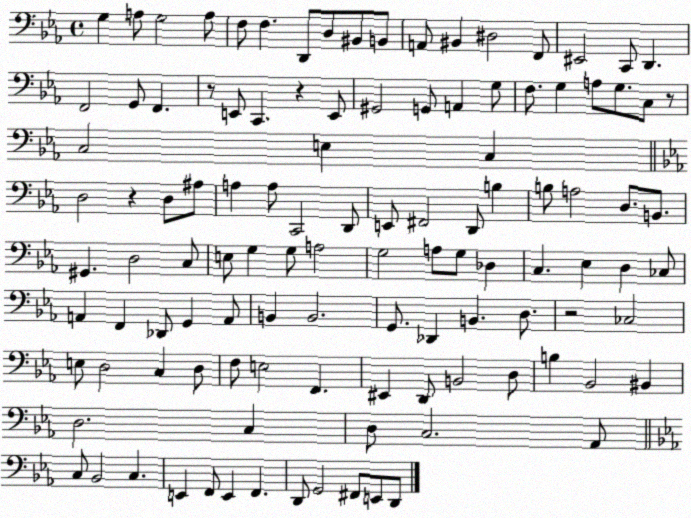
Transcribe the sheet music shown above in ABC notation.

X:1
T:
M:C
L:1/8
K:Eb clef=bass
G,2 =A, G,4 =A, | F, F,3 D,, D, ^B,, =B,, | =A,, ^B,,2 ^D,4 F,, | ^E,,4 C,, D,,3 |
F,,4 G,, F,,3 | z =E,, C,,3 z2 =E,, | ^G,,4 =G,, =A,,2 =G, | F,3/2 G,2 =A, G,3/2 C, z |
C,4 =E,2 C,2 ||
K:Eb clef=bass
D,4 z2 D, ^A, | =A,2 =A, C,,4 D,, | =E,, ^F,,4 D,, =B,2 | =B, =A,4 D,3/2 =B,,3/2 |
^G,,3 D,4 C, | =E, G,2 G, =A,4 | G,4 =A, G, _D,2 | C,3 E,2 D,2 _C, |
=A,,2 F,,2 _D,, G,,2 =A,, | =B,,2 =B,,6 | G,,3/2 _D,,2 =B,,3 =D,3/2 | z4 _C,4 |
=E, D,4 C,2 D, | F, =E,4 F,,3 | ^E,,2 D,, =B,,4 D, | =B,2 _B,,4 ^B,,2 |
D,6 C,2 | D, C,6 A,, ||
K:Cm clef=bass
C, B,,4 C,3 | =E,,2 F,, =E,,2 F,,3 | D,, G,,4 ^F,, =E,, D,, |]